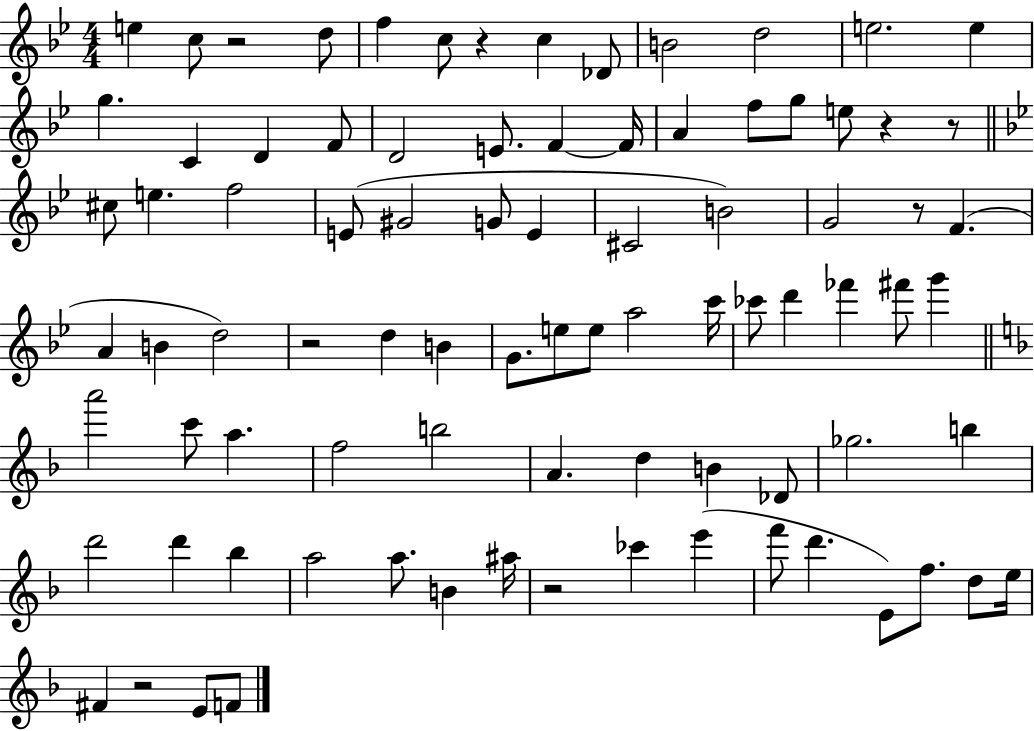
E5/q C5/e R/h D5/e F5/q C5/e R/q C5/q Db4/e B4/h D5/h E5/h. E5/q G5/q. C4/q D4/q F4/e D4/h E4/e. F4/q F4/s A4/q F5/e G5/e E5/e R/q R/e C#5/e E5/q. F5/h E4/e G#4/h G4/e E4/q C#4/h B4/h G4/h R/e F4/q. A4/q B4/q D5/h R/h D5/q B4/q G4/e. E5/e E5/e A5/h C6/s Cb6/e D6/q Fb6/q F#6/e G6/q A6/h C6/e A5/q. F5/h B5/h A4/q. D5/q B4/q Db4/e Gb5/h. B5/q D6/h D6/q Bb5/q A5/h A5/e. B4/q A#5/s R/h Cb6/q E6/q F6/e D6/q. E4/e F5/e. D5/e E5/s F#4/q R/h E4/e F4/e